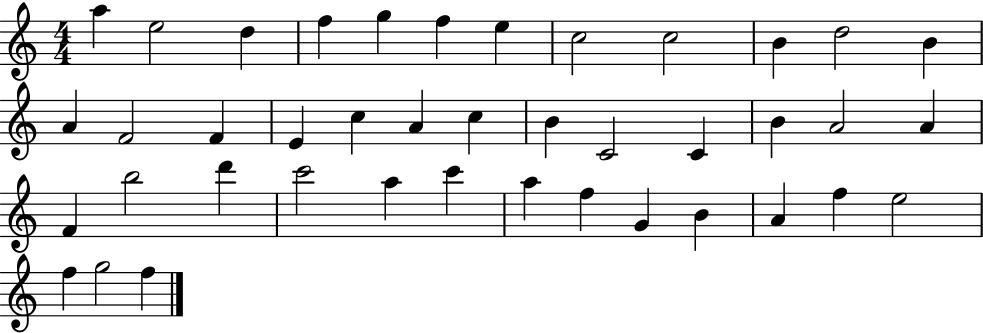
A5/q E5/h D5/q F5/q G5/q F5/q E5/q C5/h C5/h B4/q D5/h B4/q A4/q F4/h F4/q E4/q C5/q A4/q C5/q B4/q C4/h C4/q B4/q A4/h A4/q F4/q B5/h D6/q C6/h A5/q C6/q A5/q F5/q G4/q B4/q A4/q F5/q E5/h F5/q G5/h F5/q